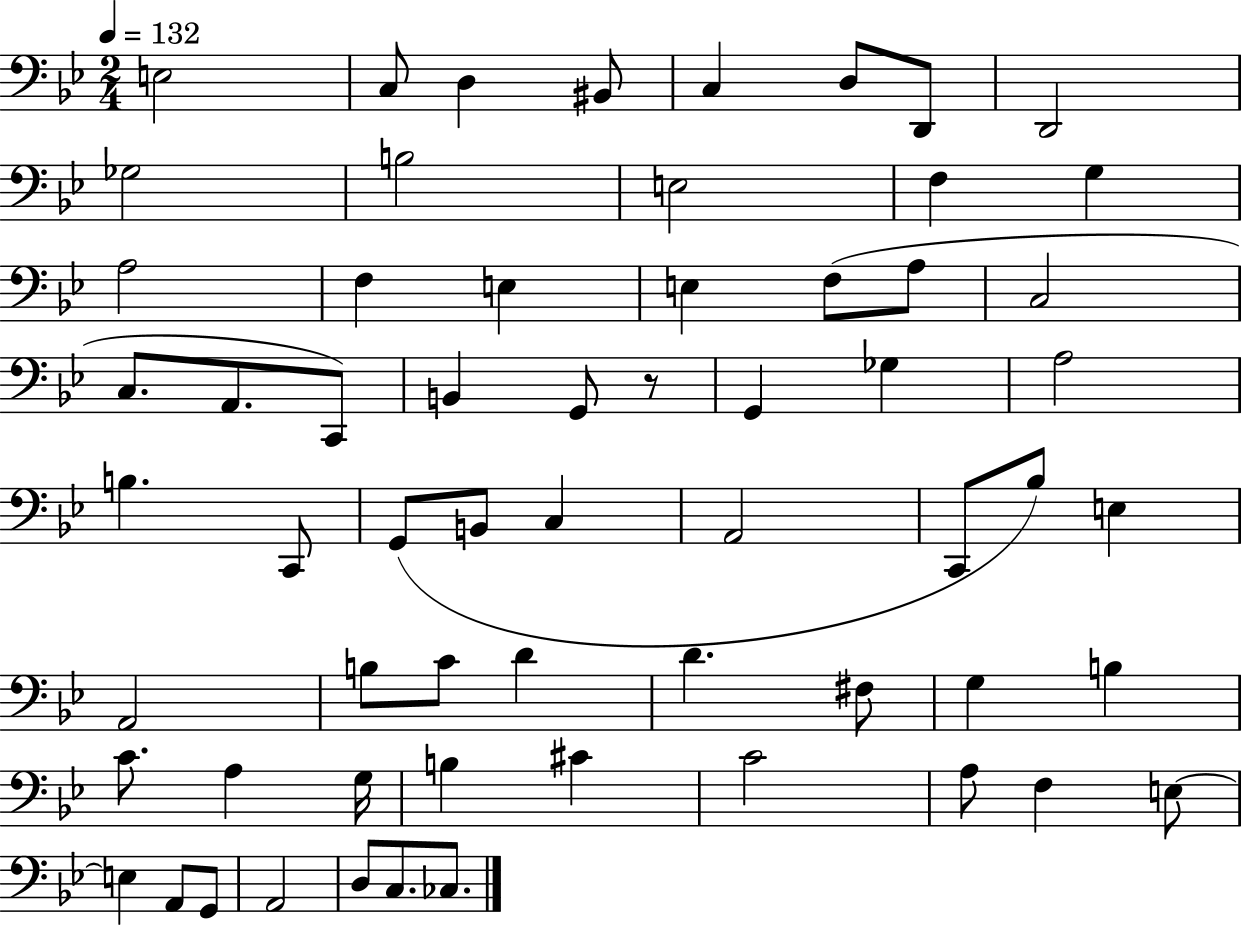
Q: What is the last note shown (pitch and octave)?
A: Cb3